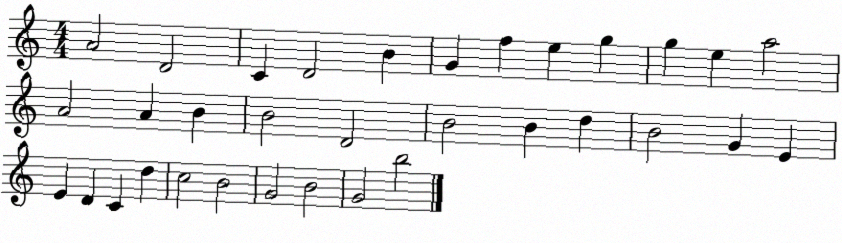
X:1
T:
M:4/4
L:1/8
K:C
A4 D4 | C2 D4 B2 | G2 f2 e2 g2 | g2 e2 a4 |
A4 A2 B2 | B4 D4 | B4 B2 d2 | B4 G2 E2 |
E2 D2 C2 d2 | c4 B4 | G4 B4 | G4 b4 |]